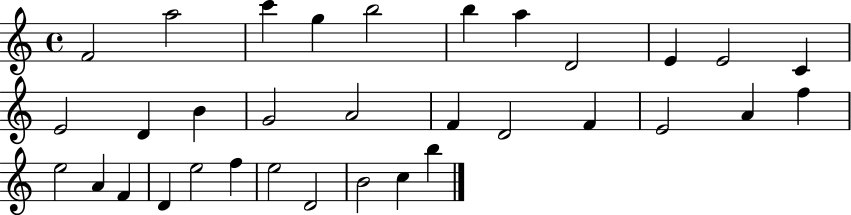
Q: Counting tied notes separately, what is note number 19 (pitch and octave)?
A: F4